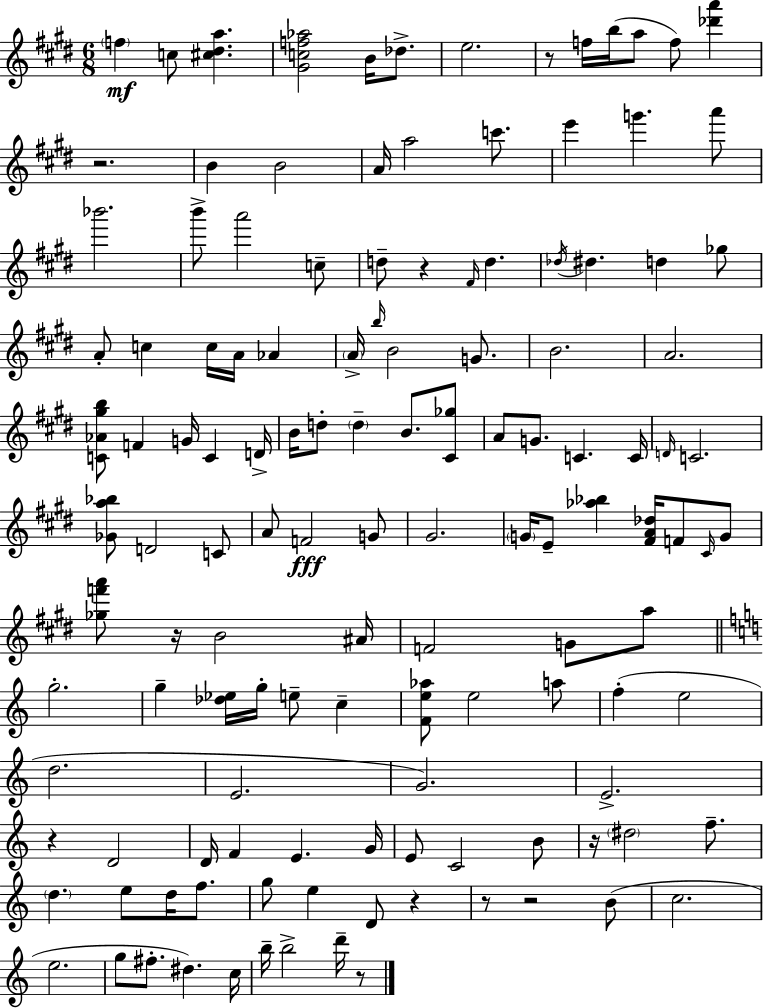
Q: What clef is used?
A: treble